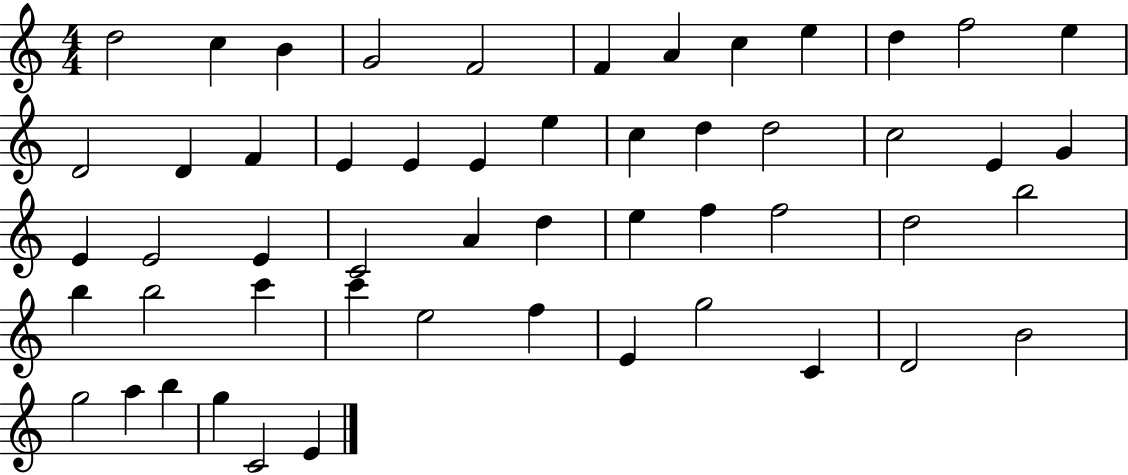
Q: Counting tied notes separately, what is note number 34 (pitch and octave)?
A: F5